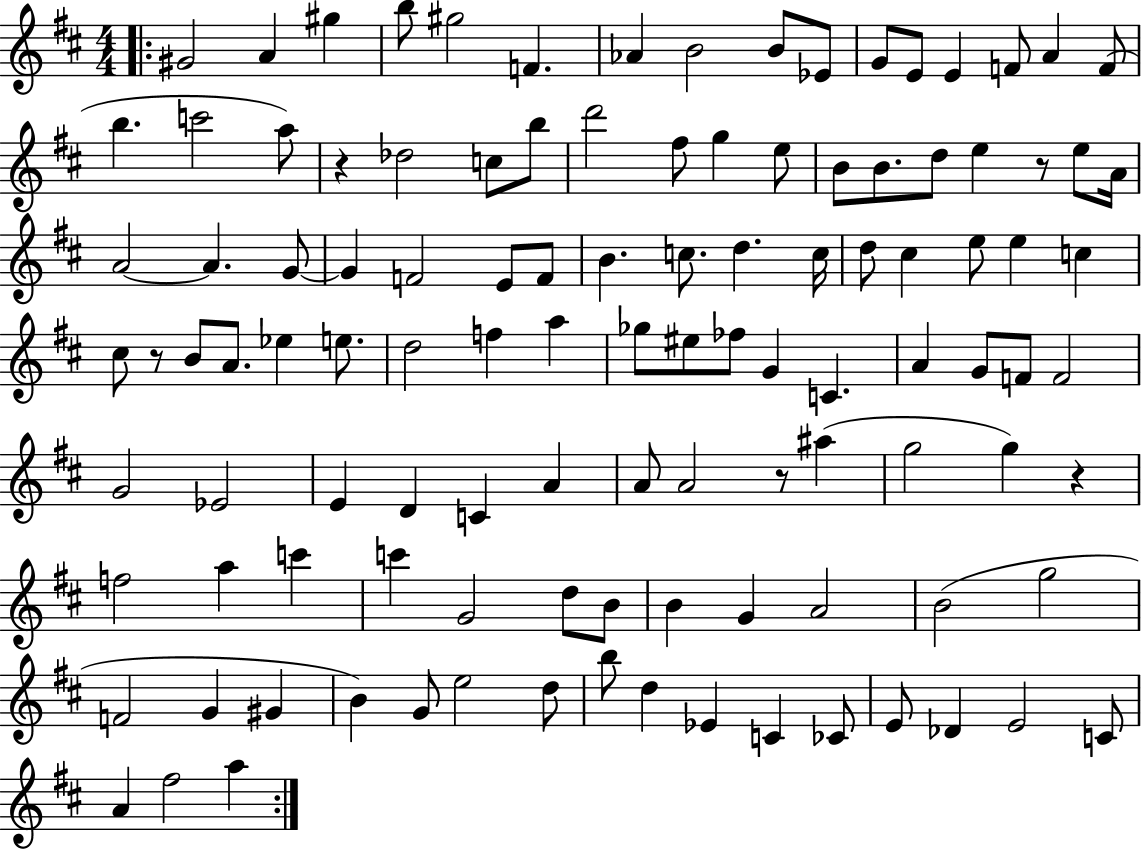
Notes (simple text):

G#4/h A4/q G#5/q B5/e G#5/h F4/q. Ab4/q B4/h B4/e Eb4/e G4/e E4/e E4/q F4/e A4/q F4/e B5/q. C6/h A5/e R/q Db5/h C5/e B5/e D6/h F#5/e G5/q E5/e B4/e B4/e. D5/e E5/q R/e E5/e A4/s A4/h A4/q. G4/e G4/q F4/h E4/e F4/e B4/q. C5/e. D5/q. C5/s D5/e C#5/q E5/e E5/q C5/q C#5/e R/e B4/e A4/e. Eb5/q E5/e. D5/h F5/q A5/q Gb5/e E#5/e Fb5/e G4/q C4/q. A4/q G4/e F4/e F4/h G4/h Eb4/h E4/q D4/q C4/q A4/q A4/e A4/h R/e A#5/q G5/h G5/q R/q F5/h A5/q C6/q C6/q G4/h D5/e B4/e B4/q G4/q A4/h B4/h G5/h F4/h G4/q G#4/q B4/q G4/e E5/h D5/e B5/e D5/q Eb4/q C4/q Cb4/e E4/e Db4/q E4/h C4/e A4/q F#5/h A5/q